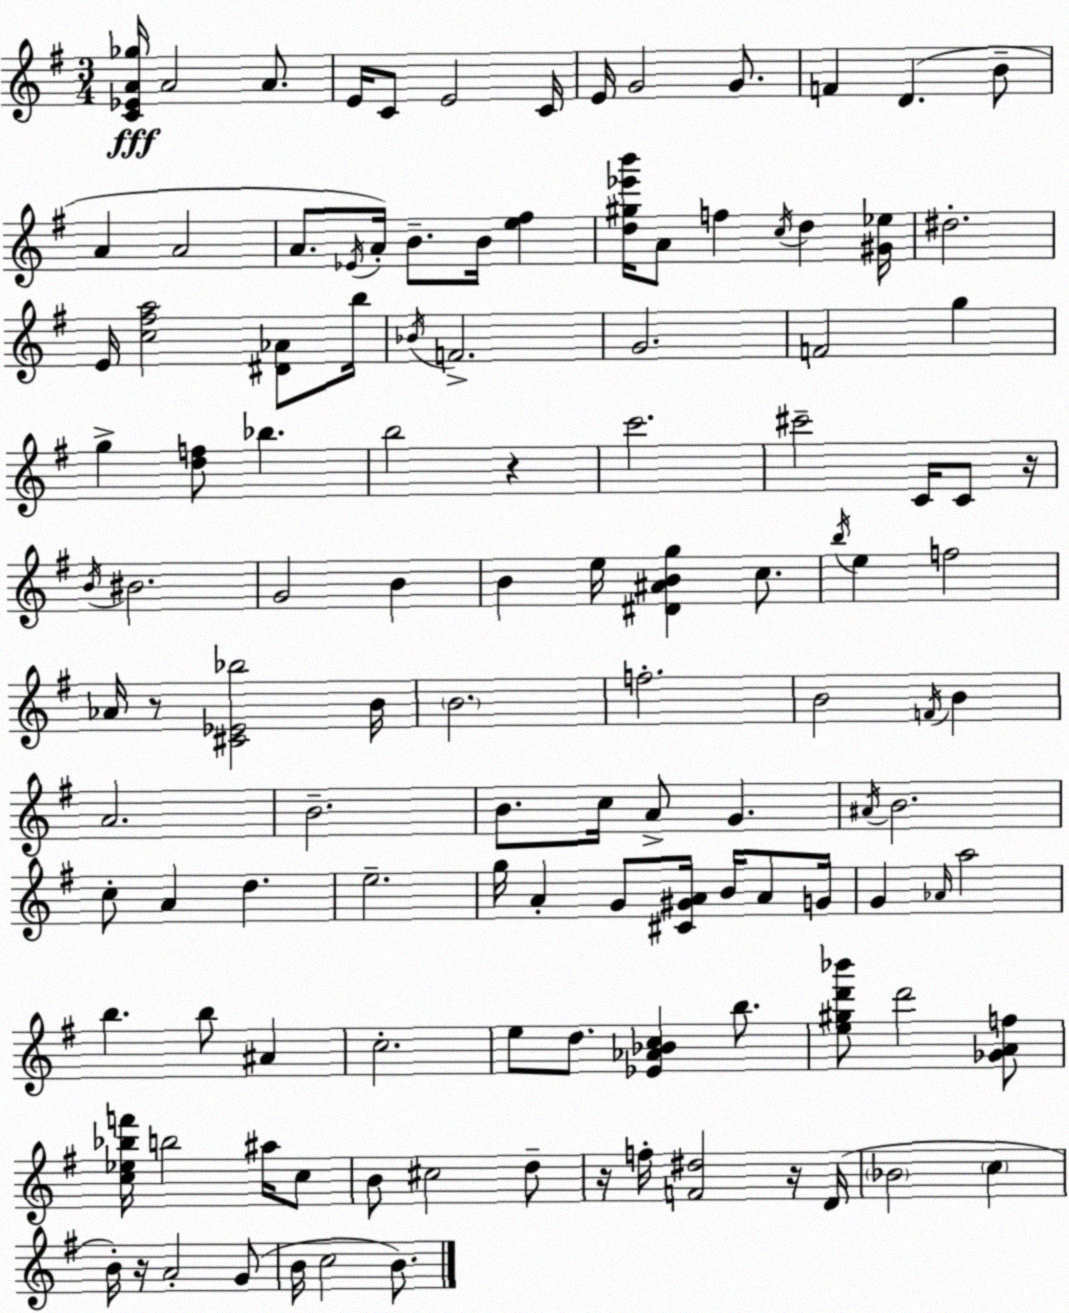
X:1
T:
M:3/4
L:1/8
K:Em
!fff![C_EA_g]/2 A4 A3/2 | E/2 C E4 C/2 | E/2 G4 G3/2 | =F2 (D3 !tenuto!B |
A2 A4 | A3/2 {/_E/2} .A/2) !tenuto!B3/2 B/2 [=ef]2 | [d^g_e'b']/2 A =f2 {/c/2} d2 [^G_e]/2 | .^d6 |
E/2 [cfa]4 [^D_A] b/2 | {/_B/2} !accent!=F6 | G6 | =F4 g2 |
!accent!g2 [d=f] _b3 | b4 z2 | c'6 | !tenuto!^c'4 =C/2 =C z/2 |
{/B/2} ^B6 | G4 B2 | B2 e/2 [^D^ABg]2 c3/2 | {/b/2} e2 =f4 |
_A/2 z [^C_E_b]4 =B/2 | B6 | .=f6 | B4 {/=F/2} B2 |
A6 | !tenuto!B6 | B3/2 c/2 !accent!A G3 | {/^A/2} B6 |
.c A2 d3 | !tenuto!e6 | g/2 .A2 G [^C^GA]/2 B/2 A =G/2 | G2 {_A/2} =a4 |
b3 b ^A2 | .c6 | e d3/2 [_E_A_Bc]2 =b3/2 | [e^gd'_b'] d'4 [_GA=f] |
[c_e_b=f']/2 =b4 ^a/2 c | B ^c4 !tenuto!d | z/2 .=f/2 [=F^d]4 z/2 (=D/2 | _B4 c2 |
.B/2) z/2 .A4 (G | B/2 c4 B3/2) |]